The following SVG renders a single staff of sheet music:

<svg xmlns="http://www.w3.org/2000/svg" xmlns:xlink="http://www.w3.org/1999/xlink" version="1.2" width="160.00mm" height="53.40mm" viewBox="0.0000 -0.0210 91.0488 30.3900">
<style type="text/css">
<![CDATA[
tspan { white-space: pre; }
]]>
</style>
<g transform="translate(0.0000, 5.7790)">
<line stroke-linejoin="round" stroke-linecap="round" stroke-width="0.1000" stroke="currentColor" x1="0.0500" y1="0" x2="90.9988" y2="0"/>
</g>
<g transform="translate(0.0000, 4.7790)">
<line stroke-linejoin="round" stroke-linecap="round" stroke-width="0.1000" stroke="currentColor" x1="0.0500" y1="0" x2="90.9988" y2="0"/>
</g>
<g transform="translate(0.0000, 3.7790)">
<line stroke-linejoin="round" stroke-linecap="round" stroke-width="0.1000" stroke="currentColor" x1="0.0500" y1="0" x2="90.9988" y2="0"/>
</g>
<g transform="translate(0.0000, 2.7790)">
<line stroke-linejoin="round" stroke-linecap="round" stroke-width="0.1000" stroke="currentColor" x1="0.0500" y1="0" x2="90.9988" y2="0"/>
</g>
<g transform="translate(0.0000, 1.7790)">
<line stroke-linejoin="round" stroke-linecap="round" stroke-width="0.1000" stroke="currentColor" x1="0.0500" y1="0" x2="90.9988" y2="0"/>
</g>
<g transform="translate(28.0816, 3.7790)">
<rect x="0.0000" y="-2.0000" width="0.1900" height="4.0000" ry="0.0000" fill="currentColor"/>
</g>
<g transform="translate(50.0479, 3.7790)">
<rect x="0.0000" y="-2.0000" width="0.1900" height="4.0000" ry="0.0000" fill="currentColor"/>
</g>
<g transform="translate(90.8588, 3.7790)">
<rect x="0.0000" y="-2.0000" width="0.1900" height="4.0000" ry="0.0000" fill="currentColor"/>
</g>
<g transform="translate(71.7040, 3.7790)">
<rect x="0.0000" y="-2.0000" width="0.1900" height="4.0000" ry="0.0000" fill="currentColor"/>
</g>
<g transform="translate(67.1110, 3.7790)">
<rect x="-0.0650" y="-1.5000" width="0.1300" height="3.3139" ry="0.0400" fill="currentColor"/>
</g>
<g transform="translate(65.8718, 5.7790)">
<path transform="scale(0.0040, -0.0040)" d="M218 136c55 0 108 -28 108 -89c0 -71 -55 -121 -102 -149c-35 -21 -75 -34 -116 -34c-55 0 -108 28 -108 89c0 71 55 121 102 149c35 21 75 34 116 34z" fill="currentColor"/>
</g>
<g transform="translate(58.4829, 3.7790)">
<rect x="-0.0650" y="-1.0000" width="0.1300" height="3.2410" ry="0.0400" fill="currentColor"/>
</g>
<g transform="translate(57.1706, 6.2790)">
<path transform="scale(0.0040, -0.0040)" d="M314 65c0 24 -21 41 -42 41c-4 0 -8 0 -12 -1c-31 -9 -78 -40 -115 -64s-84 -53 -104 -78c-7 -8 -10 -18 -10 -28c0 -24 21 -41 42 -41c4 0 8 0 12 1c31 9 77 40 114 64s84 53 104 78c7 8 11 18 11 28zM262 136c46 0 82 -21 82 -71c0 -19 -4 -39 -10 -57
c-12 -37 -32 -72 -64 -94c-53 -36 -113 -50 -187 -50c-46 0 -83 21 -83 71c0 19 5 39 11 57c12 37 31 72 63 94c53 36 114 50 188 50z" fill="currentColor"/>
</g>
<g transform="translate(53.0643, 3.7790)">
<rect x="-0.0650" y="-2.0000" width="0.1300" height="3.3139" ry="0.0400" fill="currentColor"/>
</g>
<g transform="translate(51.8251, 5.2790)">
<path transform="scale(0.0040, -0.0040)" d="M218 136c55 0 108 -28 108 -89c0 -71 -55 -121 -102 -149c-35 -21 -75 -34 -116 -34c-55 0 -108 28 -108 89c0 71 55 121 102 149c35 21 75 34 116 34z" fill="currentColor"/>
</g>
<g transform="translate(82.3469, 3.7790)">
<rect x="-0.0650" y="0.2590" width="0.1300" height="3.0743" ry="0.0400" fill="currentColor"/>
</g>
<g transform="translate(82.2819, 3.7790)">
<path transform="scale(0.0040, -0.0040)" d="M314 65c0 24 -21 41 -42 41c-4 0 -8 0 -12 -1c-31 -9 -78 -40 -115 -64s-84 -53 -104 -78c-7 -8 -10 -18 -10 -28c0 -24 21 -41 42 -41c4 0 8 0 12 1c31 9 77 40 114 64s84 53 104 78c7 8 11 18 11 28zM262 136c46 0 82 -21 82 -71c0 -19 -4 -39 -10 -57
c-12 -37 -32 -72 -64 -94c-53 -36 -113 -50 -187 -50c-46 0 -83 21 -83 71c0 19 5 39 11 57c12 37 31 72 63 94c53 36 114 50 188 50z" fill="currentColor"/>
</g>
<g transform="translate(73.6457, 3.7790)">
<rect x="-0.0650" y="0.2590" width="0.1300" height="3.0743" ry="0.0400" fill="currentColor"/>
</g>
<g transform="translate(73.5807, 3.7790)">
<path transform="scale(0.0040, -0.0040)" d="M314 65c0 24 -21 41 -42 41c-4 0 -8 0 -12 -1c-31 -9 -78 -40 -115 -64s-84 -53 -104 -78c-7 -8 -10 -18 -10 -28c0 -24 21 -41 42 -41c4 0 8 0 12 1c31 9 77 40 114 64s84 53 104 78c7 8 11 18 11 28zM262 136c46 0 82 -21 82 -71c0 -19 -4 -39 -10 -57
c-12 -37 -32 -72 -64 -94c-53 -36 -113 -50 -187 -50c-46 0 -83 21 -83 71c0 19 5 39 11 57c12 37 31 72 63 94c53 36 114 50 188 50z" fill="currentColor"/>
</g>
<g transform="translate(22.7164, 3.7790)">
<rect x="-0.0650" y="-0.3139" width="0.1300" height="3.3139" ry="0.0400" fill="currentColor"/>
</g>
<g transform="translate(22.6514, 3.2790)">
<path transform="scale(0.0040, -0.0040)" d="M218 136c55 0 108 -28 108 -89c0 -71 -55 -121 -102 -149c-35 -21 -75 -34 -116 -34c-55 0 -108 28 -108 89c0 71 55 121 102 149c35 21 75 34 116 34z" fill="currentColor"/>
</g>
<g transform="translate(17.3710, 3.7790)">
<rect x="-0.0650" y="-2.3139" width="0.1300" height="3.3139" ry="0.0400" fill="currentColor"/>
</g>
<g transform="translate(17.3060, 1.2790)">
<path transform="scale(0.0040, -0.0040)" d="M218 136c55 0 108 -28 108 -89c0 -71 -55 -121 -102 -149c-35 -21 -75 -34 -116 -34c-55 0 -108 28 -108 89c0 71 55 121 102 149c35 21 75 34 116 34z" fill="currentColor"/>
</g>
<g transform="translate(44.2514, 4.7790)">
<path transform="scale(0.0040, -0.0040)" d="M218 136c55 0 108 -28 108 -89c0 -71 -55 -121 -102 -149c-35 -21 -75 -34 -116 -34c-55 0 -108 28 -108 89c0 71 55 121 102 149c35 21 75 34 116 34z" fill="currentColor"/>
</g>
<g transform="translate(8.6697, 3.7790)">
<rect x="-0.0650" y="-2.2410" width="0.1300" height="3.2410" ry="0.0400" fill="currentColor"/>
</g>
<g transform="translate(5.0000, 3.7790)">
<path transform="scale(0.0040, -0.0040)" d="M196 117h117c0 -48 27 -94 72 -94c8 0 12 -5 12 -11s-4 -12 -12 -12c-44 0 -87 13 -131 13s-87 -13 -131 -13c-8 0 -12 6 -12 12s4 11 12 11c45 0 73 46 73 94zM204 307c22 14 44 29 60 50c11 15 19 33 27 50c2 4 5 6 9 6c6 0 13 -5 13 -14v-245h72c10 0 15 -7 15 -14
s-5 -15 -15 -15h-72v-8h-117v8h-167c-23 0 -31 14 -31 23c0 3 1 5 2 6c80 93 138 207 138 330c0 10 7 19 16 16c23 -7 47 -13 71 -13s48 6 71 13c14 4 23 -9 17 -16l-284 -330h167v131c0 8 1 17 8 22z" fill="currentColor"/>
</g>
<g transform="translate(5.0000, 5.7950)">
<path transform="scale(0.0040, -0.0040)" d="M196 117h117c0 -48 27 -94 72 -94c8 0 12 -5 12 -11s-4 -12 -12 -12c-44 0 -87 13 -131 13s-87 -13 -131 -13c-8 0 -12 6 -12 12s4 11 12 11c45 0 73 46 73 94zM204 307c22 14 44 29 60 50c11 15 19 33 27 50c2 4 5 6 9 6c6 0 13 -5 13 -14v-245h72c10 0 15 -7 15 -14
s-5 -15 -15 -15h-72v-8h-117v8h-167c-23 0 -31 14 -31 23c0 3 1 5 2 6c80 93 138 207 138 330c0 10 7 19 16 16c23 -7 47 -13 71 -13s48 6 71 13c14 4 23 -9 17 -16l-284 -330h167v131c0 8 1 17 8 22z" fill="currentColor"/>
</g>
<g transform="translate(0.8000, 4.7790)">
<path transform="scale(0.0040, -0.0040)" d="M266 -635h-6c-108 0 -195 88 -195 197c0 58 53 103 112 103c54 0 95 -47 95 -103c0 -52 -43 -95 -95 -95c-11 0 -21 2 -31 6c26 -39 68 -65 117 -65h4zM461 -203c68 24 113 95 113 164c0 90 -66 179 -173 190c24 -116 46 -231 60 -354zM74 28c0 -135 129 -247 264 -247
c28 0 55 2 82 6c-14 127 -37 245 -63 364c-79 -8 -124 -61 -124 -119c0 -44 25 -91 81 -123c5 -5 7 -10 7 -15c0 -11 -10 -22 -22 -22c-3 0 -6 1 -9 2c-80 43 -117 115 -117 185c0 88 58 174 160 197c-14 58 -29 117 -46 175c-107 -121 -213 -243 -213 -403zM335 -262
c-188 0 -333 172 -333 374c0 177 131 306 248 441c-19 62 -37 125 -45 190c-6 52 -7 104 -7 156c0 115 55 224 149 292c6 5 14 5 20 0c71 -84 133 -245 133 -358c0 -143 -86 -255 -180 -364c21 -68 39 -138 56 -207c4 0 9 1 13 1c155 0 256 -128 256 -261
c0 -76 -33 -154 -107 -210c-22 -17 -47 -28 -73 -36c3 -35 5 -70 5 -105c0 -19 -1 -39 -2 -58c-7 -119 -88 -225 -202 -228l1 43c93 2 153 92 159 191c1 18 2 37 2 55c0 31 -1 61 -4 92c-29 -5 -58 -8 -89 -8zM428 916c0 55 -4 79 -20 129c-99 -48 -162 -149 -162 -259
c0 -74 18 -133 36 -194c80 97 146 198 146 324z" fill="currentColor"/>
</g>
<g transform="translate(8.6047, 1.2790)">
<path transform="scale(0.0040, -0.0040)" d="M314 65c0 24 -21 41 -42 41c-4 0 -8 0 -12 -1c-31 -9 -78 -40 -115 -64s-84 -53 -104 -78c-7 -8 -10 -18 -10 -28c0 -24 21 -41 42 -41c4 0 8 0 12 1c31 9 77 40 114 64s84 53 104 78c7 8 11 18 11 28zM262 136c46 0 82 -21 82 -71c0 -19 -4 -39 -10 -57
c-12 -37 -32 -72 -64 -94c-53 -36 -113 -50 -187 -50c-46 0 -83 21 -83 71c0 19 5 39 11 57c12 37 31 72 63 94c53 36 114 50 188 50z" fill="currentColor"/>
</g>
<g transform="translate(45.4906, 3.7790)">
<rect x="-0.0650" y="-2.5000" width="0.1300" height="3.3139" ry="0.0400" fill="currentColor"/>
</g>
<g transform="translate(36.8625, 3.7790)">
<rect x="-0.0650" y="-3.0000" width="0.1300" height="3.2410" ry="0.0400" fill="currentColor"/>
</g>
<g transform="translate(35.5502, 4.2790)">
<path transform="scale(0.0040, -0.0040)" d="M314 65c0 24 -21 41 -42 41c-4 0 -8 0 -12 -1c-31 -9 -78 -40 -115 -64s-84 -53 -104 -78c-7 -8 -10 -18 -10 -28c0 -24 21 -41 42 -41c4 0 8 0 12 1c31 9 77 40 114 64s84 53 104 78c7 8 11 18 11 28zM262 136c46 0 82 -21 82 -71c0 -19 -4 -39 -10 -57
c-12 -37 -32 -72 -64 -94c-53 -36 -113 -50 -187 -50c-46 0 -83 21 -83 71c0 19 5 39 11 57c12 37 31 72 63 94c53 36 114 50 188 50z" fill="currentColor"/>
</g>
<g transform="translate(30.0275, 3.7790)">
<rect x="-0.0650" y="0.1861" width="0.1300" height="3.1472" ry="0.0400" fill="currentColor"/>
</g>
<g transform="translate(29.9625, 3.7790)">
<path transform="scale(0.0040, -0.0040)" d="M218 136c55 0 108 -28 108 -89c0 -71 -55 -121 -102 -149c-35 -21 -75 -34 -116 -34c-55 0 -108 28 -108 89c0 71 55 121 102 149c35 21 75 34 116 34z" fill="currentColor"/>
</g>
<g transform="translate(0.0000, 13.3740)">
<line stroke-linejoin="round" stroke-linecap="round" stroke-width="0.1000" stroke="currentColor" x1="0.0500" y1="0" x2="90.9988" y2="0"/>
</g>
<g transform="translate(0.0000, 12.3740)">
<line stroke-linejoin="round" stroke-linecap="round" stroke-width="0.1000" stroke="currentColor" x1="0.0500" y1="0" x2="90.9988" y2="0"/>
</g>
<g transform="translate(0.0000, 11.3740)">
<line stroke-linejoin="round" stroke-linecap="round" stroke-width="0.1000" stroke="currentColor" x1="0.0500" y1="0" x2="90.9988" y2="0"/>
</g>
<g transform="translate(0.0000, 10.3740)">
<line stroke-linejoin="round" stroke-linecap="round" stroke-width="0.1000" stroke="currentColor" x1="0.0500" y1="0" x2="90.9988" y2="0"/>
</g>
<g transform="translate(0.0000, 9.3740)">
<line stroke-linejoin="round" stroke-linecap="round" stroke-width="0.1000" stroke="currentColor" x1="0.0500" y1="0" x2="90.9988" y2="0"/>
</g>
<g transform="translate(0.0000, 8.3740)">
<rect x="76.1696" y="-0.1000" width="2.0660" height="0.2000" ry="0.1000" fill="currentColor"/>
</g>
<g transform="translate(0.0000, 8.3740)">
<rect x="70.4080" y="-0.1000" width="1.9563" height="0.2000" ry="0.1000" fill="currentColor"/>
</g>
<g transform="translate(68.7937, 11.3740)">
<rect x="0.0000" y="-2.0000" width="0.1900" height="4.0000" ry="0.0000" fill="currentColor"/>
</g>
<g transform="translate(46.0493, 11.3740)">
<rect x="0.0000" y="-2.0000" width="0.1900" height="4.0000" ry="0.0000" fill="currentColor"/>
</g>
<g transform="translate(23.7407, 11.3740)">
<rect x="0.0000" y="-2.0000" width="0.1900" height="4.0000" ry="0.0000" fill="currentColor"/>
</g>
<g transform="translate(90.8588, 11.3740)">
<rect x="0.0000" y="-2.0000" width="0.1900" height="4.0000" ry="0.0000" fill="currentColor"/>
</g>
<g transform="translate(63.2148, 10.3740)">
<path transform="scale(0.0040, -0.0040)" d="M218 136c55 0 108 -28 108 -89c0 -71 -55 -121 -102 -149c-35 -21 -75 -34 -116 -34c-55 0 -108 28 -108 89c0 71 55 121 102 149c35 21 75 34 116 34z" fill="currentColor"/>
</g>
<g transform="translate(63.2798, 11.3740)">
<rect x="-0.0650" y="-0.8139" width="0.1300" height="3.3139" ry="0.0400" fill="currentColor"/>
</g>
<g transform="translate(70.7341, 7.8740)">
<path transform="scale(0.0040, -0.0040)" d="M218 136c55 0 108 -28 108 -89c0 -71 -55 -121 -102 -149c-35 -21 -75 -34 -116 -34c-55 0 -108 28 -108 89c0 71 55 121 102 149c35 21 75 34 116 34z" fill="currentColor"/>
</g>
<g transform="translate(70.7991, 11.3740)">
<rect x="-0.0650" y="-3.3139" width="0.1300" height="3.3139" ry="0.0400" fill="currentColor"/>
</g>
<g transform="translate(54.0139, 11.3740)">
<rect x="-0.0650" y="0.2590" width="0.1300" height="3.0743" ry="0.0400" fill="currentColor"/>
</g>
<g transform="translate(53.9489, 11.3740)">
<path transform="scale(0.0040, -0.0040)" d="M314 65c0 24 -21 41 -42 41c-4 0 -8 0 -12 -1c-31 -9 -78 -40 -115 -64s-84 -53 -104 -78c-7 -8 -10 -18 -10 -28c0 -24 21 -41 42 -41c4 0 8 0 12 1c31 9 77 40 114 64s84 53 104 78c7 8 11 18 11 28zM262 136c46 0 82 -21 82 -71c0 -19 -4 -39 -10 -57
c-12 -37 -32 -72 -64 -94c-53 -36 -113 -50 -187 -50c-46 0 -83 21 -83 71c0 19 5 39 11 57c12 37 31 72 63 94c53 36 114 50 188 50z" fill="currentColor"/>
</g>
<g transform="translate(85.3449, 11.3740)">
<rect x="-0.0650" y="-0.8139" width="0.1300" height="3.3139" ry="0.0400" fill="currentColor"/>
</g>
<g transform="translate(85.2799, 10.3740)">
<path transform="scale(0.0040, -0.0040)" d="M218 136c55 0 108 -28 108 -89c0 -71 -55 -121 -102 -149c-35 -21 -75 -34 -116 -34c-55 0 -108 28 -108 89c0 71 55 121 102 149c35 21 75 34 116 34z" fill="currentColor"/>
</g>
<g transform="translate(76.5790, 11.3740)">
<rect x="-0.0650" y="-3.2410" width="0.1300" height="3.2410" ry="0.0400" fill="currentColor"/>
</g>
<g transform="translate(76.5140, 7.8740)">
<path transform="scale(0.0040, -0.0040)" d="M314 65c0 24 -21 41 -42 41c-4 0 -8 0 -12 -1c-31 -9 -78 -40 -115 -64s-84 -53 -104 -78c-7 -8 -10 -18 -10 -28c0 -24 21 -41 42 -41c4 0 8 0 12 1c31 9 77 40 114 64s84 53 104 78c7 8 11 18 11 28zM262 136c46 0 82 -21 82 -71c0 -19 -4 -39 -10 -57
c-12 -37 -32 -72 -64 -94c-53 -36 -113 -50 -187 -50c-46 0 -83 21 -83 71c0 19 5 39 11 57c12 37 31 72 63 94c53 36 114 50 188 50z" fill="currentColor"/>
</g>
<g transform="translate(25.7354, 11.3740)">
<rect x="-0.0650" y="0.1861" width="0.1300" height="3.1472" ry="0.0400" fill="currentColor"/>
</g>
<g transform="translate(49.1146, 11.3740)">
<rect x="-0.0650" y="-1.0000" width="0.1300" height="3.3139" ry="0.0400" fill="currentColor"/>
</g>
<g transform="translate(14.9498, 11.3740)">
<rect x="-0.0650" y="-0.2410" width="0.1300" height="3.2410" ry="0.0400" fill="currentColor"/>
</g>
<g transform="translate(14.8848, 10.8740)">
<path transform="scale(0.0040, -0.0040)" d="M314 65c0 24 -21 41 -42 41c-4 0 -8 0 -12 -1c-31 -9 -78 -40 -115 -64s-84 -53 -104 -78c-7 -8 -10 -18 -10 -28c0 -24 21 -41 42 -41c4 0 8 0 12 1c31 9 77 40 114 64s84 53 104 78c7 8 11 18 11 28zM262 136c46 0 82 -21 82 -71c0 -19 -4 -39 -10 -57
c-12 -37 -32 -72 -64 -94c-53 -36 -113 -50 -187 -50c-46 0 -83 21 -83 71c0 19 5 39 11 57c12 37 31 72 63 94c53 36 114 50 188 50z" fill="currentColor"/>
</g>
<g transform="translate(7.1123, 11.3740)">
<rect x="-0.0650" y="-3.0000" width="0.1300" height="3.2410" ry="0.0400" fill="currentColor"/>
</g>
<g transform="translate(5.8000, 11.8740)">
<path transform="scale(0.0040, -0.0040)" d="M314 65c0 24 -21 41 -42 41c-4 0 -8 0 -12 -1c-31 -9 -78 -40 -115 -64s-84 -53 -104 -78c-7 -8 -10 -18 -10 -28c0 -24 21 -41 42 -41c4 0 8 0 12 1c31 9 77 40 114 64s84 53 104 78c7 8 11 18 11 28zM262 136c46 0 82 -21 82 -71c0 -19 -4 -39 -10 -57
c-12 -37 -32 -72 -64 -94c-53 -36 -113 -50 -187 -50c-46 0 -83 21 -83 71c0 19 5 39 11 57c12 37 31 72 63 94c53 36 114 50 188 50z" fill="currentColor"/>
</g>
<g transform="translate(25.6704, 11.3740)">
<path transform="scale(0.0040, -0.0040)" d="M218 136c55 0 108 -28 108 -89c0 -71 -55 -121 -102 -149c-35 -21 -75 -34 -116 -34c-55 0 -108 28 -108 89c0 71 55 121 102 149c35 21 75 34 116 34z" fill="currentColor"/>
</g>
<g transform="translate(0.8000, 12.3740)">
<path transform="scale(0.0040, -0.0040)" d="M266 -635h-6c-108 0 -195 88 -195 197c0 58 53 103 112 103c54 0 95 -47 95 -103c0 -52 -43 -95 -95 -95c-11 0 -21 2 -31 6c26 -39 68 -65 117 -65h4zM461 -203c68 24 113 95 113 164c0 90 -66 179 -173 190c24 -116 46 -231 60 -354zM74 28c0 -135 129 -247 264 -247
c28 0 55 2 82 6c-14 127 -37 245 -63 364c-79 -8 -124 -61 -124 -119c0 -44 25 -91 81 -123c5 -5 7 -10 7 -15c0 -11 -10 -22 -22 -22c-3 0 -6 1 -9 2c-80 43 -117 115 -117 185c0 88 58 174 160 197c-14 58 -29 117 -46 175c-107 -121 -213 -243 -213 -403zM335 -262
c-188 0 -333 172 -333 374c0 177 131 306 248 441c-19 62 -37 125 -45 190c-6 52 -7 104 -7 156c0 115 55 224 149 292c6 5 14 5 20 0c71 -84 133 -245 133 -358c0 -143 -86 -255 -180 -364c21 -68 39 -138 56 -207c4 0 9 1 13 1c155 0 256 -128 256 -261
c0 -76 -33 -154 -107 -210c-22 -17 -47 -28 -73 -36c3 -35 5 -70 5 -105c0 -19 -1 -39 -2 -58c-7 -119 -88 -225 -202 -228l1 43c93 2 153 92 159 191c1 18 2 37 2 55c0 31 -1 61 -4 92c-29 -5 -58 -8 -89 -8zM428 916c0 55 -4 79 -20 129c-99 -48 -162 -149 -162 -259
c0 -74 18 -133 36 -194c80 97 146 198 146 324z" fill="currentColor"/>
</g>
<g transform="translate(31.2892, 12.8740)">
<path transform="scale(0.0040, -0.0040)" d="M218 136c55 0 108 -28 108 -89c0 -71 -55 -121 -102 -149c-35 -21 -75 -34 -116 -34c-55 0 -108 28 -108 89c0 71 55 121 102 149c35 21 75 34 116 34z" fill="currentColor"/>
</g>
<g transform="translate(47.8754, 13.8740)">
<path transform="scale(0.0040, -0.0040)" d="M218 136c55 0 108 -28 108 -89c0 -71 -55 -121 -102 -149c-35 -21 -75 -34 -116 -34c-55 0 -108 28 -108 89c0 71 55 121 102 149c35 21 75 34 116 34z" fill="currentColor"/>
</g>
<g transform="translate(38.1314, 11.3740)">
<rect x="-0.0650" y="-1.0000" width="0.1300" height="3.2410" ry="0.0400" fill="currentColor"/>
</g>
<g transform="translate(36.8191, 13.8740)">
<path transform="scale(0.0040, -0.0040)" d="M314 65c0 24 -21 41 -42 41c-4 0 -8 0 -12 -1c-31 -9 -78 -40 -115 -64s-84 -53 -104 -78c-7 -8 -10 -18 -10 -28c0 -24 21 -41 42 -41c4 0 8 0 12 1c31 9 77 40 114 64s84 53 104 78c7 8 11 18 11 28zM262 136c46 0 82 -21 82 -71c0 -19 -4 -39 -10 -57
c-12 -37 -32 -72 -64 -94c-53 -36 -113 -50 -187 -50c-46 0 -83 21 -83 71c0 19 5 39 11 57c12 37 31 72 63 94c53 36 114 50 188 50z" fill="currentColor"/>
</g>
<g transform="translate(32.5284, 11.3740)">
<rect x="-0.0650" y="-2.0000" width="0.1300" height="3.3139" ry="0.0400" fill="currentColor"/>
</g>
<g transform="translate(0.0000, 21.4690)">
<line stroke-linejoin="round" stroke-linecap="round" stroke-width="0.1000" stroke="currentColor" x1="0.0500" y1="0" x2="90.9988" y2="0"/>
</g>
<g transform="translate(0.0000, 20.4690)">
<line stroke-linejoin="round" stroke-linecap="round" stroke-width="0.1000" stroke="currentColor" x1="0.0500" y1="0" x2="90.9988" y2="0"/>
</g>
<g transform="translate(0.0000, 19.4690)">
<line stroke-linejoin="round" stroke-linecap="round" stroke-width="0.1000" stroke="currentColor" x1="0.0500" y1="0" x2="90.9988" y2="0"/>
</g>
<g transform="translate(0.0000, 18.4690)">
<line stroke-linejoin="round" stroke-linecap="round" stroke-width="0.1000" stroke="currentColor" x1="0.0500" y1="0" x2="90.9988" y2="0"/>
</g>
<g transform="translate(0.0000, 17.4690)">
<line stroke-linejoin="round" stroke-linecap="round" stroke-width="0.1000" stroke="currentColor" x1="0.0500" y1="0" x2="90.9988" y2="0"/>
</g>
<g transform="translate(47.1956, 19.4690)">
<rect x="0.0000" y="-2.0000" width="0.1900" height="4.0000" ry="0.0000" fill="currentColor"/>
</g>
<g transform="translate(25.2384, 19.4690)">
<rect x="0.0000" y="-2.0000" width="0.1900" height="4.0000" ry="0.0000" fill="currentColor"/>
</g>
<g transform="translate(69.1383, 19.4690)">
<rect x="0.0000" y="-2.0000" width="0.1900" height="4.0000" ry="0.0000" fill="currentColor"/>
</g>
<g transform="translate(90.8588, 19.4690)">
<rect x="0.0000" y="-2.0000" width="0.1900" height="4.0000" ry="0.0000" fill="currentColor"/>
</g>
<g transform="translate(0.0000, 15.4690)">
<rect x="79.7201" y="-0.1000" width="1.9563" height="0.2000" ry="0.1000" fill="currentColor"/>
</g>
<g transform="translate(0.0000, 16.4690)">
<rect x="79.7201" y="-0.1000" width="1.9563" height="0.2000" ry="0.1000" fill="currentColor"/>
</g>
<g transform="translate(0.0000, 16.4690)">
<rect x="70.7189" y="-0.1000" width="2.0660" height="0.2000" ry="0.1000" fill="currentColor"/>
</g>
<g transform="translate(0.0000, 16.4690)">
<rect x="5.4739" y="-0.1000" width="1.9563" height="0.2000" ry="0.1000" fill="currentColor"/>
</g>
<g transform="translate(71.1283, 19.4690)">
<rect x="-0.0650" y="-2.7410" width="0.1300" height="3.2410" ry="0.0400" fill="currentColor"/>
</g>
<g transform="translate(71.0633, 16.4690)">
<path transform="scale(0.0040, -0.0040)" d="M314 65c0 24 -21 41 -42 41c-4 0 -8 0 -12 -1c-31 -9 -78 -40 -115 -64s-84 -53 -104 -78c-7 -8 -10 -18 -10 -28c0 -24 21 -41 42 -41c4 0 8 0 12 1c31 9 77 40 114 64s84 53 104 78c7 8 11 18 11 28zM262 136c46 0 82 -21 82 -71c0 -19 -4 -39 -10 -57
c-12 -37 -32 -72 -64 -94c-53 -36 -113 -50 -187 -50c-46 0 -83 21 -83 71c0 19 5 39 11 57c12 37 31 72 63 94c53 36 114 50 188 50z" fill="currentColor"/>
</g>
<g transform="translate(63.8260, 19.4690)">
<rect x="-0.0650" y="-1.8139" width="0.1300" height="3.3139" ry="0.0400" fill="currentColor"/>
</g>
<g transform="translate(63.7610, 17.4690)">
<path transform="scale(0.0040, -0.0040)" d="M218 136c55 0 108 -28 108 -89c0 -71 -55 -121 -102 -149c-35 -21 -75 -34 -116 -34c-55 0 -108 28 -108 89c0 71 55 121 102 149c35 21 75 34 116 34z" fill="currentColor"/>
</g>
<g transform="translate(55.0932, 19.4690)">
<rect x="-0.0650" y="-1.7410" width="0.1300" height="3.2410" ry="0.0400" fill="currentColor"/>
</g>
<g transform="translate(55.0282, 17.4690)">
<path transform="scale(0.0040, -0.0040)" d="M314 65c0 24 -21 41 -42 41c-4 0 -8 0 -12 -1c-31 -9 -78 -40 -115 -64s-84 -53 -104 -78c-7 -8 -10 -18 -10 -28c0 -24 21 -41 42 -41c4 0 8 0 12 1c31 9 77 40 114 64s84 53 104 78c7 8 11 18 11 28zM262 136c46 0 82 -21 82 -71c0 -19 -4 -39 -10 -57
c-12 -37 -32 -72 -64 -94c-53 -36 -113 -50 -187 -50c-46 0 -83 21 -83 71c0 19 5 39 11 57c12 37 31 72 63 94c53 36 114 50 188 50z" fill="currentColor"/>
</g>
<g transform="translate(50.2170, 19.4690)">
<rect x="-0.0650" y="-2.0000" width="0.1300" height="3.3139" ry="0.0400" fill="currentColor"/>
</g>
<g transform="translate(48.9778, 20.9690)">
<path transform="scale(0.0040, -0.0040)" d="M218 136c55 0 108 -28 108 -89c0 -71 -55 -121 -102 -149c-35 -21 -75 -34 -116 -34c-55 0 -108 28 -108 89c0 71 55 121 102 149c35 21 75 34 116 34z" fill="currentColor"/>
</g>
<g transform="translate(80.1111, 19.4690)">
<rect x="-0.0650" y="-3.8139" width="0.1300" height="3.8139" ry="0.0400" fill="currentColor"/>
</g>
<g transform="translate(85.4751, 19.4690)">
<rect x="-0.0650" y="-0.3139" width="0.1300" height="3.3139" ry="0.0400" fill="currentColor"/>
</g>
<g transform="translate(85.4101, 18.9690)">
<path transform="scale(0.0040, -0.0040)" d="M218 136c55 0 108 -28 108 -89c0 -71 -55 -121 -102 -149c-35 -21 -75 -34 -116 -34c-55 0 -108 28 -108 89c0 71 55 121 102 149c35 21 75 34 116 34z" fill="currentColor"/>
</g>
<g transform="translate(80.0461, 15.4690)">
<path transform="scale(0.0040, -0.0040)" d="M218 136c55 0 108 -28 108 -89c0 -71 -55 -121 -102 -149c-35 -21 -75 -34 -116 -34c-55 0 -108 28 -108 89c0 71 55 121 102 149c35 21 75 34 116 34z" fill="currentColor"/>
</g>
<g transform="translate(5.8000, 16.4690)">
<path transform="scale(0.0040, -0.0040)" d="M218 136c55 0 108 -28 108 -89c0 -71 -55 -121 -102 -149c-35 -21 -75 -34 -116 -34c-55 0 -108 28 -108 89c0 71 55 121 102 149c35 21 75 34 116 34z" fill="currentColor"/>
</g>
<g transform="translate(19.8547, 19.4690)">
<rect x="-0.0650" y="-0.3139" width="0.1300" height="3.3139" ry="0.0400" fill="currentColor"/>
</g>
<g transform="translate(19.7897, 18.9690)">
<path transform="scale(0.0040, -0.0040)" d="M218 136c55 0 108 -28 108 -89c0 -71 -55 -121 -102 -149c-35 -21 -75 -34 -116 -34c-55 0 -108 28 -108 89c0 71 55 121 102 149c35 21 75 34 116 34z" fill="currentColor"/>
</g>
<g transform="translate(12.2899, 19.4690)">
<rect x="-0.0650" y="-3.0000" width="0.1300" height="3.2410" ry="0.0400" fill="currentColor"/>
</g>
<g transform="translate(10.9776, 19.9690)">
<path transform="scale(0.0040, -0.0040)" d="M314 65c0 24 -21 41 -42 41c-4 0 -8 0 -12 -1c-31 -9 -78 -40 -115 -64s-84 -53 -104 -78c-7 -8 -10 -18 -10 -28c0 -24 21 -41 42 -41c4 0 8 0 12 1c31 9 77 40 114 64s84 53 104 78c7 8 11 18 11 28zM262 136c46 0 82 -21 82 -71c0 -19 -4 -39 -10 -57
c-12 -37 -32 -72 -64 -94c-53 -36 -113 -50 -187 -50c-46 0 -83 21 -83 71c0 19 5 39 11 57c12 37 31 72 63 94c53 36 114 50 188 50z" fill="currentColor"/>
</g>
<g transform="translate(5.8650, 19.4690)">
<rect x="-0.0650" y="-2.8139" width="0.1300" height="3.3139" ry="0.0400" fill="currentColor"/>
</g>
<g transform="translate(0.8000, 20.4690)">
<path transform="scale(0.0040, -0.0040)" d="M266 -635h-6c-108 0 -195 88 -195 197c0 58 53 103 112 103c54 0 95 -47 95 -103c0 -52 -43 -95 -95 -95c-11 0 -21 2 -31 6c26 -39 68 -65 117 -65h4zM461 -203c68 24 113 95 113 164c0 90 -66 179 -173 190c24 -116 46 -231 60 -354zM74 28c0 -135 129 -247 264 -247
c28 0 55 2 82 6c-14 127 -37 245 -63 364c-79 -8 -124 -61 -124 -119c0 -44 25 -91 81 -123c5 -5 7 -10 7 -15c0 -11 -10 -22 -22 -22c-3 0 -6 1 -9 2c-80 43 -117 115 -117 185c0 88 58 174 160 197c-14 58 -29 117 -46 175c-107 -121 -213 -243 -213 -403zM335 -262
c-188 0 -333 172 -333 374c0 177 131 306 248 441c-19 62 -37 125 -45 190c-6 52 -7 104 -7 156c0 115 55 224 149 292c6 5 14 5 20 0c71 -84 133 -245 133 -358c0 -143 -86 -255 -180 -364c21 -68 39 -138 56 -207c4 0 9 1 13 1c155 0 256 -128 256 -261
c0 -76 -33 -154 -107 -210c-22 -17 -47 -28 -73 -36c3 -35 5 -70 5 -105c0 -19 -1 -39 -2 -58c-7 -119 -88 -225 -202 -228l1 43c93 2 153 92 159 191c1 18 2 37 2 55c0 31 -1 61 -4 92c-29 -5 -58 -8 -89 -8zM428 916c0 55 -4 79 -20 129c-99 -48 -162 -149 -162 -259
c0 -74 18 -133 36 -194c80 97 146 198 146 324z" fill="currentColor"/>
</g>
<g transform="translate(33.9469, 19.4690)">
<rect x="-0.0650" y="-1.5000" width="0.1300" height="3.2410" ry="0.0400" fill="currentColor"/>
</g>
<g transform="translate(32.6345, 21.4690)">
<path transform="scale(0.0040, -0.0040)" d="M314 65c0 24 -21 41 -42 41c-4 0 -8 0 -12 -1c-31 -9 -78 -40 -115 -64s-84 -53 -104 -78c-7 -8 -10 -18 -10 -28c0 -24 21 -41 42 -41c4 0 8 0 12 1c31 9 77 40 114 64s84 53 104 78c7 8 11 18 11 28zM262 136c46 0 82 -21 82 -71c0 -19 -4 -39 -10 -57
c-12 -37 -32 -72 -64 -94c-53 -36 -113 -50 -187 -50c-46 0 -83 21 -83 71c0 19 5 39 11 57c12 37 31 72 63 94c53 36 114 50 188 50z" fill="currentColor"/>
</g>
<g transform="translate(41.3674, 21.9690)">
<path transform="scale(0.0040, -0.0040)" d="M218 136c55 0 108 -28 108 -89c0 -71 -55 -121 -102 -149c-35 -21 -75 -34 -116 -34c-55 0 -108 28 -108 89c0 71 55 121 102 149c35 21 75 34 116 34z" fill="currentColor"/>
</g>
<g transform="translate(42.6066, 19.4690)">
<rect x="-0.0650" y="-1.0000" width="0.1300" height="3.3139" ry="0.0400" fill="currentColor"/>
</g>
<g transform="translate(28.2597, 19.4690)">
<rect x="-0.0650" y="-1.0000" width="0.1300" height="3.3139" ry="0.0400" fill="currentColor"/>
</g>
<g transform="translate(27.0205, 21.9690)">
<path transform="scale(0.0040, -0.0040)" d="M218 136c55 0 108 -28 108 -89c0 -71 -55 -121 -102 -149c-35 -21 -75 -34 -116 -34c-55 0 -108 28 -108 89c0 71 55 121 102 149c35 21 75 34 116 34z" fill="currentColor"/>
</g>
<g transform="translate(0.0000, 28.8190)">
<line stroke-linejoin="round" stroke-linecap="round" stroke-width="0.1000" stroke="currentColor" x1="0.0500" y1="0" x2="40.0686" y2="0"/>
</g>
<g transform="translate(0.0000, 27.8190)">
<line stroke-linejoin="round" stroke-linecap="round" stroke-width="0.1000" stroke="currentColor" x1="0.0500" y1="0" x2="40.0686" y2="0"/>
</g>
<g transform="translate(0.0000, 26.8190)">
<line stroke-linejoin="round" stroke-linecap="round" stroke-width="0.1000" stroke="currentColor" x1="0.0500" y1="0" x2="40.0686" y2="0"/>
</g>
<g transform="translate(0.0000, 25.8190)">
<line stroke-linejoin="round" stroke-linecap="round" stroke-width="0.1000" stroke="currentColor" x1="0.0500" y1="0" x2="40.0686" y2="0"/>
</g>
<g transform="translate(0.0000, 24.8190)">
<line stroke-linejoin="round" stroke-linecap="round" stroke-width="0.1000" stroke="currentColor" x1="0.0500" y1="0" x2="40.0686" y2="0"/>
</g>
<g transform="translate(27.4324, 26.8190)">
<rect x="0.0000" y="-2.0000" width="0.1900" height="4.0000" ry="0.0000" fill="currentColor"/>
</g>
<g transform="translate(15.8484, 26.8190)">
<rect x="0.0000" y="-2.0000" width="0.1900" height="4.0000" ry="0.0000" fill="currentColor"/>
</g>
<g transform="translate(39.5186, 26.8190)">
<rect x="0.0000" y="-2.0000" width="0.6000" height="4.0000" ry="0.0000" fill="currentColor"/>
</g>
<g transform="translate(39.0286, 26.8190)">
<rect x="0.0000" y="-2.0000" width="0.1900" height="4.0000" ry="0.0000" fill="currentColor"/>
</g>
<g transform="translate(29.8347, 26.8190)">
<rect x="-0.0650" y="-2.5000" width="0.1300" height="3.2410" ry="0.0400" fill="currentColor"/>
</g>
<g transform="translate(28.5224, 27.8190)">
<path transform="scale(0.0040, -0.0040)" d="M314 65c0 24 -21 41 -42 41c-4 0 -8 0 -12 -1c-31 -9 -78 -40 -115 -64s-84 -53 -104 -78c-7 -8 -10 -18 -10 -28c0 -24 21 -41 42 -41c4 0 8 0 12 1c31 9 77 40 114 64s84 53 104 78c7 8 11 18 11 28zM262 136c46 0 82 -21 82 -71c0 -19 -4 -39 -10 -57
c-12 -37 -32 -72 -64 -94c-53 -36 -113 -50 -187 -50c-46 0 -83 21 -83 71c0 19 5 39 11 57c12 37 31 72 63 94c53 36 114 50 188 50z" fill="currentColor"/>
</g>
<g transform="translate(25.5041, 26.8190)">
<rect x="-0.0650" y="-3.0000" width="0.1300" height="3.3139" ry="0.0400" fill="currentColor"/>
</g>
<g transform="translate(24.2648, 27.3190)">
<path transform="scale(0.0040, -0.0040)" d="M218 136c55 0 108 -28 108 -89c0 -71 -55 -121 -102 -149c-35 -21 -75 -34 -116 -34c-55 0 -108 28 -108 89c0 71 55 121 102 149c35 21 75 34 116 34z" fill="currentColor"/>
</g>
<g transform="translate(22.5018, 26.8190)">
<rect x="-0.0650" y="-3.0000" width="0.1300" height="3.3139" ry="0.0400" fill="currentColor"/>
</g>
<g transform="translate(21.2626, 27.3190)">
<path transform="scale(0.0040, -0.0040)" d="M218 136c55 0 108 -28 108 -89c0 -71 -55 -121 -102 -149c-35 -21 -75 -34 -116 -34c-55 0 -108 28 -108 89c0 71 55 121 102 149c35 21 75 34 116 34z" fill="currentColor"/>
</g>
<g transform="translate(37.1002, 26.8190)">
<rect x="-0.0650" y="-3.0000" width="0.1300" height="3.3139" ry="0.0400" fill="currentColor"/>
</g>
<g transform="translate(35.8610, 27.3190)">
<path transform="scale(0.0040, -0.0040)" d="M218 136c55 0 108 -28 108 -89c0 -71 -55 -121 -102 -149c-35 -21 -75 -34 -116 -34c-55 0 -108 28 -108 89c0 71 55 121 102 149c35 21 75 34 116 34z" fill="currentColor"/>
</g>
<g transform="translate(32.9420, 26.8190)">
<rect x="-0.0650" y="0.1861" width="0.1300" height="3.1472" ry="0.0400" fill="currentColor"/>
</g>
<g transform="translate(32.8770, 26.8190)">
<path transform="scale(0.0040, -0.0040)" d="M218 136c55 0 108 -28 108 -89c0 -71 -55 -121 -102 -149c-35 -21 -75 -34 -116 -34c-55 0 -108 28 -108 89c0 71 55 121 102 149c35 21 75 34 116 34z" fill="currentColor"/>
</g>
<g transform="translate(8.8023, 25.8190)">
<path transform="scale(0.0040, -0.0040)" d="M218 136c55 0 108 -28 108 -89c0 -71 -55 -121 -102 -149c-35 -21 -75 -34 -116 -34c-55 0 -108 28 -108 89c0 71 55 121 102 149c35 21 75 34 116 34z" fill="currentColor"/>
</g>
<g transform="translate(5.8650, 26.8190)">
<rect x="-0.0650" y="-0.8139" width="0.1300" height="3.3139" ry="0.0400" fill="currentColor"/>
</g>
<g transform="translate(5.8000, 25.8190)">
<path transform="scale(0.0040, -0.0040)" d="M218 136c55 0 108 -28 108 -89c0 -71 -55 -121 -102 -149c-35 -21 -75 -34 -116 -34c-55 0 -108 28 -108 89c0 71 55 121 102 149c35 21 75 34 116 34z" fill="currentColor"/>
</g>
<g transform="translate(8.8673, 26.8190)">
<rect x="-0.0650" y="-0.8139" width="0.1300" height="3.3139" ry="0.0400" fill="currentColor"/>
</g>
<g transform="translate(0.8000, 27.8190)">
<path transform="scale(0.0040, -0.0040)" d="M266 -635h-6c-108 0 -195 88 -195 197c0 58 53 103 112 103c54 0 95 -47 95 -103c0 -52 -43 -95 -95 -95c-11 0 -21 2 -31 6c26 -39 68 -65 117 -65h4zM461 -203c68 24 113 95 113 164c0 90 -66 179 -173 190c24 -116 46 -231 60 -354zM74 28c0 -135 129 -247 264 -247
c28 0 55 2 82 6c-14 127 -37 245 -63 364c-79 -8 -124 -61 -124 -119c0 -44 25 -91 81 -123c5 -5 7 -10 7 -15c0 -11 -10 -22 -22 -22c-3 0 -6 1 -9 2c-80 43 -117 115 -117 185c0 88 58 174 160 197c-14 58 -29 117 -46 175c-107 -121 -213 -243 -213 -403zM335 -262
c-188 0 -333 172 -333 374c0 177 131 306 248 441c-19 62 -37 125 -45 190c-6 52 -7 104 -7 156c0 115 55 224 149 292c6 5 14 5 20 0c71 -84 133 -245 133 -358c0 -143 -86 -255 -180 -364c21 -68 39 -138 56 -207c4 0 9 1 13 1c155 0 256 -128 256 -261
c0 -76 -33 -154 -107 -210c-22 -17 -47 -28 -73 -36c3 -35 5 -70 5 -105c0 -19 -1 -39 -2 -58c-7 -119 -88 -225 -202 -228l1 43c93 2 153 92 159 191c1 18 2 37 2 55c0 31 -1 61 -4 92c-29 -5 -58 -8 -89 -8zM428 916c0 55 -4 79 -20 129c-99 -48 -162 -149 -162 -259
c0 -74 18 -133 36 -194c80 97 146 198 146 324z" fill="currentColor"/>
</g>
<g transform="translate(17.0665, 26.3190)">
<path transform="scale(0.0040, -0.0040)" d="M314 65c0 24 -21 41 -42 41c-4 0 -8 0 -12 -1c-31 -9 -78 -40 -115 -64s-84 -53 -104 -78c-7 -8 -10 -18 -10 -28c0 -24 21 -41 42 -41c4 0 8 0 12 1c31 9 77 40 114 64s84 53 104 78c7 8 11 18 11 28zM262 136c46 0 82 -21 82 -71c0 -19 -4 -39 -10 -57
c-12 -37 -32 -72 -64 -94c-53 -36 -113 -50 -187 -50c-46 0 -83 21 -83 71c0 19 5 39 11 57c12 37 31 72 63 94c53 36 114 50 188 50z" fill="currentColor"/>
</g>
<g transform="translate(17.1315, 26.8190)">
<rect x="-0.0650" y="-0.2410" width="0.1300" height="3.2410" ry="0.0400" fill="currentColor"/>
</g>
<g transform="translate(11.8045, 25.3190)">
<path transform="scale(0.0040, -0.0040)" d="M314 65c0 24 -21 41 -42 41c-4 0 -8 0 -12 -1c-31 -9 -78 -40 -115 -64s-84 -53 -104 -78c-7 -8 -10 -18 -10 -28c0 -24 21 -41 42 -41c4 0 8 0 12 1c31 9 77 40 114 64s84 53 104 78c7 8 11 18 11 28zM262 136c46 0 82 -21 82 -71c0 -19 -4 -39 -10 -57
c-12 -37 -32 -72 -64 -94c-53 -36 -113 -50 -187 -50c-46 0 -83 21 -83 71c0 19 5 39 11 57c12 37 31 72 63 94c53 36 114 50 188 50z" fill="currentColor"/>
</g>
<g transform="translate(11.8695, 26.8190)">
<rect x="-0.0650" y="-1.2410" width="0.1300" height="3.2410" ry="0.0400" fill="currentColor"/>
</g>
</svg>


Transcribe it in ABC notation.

X:1
T:
M:4/4
L:1/8
K:C
g4 g2 c2 | B2 A4 G2 | F2 D4 E2 | B4 B4 |
A4 c4 | B2 F2 D4 | D2 B4 d2 | b2 b4 d2 |
a2 A4 c2 | D2 E4 D2 | F2 f4 f2 | a4 c'2 c2 |
d2 d2 e4 | c4 A2 A2 | G4 B2 A2 |]